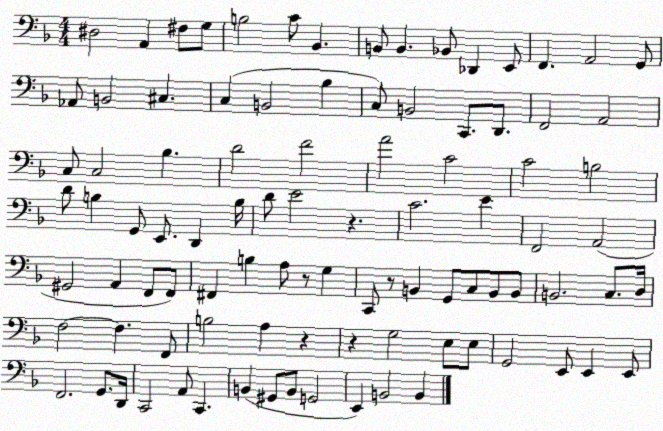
X:1
T:
M:4/4
L:1/8
K:F clef=bass
^D,4 A,,2 ^F, G, | =B,4 C _B,,3 | =B,, =B,,3 _B,, _D,,2 E,, | F,,3 A,,4 G,, |
_A,, =B,,4 ^C,3 | (C,2 =B,,4 _B,2 | C,) =B,,4 C,,3/2 D,,3/2 | F,,4 A,,4 |
C, C,4 B,3 | D4 F4 | A4 C4 | C4 =B,4 |
D =B,2 G,, E,,3/2 D,,2 =B,/2 | D E4 z3 | C6 E2 | F,,4 (A,,4 |
^G,,4 A,,2 F,, F,,) | ^F,,2 =B,2 A, z G,2 | C,, z =B,,2 G,, C, =B,, =B,, | =B,,6 C,3/2 D,/2 |
F,4- F,3 F,, | =B,4 A,2 z2 | z2 G,4 E, E, | G,,4 E,, E,,2 E,, |
F,,6 G,,3/2 D,,/2 | C,,4 A,, C,,3 | (=B,,2 ^G,, =B,, =G,,4 | E,,2) =B,,4 =B,,2 |]